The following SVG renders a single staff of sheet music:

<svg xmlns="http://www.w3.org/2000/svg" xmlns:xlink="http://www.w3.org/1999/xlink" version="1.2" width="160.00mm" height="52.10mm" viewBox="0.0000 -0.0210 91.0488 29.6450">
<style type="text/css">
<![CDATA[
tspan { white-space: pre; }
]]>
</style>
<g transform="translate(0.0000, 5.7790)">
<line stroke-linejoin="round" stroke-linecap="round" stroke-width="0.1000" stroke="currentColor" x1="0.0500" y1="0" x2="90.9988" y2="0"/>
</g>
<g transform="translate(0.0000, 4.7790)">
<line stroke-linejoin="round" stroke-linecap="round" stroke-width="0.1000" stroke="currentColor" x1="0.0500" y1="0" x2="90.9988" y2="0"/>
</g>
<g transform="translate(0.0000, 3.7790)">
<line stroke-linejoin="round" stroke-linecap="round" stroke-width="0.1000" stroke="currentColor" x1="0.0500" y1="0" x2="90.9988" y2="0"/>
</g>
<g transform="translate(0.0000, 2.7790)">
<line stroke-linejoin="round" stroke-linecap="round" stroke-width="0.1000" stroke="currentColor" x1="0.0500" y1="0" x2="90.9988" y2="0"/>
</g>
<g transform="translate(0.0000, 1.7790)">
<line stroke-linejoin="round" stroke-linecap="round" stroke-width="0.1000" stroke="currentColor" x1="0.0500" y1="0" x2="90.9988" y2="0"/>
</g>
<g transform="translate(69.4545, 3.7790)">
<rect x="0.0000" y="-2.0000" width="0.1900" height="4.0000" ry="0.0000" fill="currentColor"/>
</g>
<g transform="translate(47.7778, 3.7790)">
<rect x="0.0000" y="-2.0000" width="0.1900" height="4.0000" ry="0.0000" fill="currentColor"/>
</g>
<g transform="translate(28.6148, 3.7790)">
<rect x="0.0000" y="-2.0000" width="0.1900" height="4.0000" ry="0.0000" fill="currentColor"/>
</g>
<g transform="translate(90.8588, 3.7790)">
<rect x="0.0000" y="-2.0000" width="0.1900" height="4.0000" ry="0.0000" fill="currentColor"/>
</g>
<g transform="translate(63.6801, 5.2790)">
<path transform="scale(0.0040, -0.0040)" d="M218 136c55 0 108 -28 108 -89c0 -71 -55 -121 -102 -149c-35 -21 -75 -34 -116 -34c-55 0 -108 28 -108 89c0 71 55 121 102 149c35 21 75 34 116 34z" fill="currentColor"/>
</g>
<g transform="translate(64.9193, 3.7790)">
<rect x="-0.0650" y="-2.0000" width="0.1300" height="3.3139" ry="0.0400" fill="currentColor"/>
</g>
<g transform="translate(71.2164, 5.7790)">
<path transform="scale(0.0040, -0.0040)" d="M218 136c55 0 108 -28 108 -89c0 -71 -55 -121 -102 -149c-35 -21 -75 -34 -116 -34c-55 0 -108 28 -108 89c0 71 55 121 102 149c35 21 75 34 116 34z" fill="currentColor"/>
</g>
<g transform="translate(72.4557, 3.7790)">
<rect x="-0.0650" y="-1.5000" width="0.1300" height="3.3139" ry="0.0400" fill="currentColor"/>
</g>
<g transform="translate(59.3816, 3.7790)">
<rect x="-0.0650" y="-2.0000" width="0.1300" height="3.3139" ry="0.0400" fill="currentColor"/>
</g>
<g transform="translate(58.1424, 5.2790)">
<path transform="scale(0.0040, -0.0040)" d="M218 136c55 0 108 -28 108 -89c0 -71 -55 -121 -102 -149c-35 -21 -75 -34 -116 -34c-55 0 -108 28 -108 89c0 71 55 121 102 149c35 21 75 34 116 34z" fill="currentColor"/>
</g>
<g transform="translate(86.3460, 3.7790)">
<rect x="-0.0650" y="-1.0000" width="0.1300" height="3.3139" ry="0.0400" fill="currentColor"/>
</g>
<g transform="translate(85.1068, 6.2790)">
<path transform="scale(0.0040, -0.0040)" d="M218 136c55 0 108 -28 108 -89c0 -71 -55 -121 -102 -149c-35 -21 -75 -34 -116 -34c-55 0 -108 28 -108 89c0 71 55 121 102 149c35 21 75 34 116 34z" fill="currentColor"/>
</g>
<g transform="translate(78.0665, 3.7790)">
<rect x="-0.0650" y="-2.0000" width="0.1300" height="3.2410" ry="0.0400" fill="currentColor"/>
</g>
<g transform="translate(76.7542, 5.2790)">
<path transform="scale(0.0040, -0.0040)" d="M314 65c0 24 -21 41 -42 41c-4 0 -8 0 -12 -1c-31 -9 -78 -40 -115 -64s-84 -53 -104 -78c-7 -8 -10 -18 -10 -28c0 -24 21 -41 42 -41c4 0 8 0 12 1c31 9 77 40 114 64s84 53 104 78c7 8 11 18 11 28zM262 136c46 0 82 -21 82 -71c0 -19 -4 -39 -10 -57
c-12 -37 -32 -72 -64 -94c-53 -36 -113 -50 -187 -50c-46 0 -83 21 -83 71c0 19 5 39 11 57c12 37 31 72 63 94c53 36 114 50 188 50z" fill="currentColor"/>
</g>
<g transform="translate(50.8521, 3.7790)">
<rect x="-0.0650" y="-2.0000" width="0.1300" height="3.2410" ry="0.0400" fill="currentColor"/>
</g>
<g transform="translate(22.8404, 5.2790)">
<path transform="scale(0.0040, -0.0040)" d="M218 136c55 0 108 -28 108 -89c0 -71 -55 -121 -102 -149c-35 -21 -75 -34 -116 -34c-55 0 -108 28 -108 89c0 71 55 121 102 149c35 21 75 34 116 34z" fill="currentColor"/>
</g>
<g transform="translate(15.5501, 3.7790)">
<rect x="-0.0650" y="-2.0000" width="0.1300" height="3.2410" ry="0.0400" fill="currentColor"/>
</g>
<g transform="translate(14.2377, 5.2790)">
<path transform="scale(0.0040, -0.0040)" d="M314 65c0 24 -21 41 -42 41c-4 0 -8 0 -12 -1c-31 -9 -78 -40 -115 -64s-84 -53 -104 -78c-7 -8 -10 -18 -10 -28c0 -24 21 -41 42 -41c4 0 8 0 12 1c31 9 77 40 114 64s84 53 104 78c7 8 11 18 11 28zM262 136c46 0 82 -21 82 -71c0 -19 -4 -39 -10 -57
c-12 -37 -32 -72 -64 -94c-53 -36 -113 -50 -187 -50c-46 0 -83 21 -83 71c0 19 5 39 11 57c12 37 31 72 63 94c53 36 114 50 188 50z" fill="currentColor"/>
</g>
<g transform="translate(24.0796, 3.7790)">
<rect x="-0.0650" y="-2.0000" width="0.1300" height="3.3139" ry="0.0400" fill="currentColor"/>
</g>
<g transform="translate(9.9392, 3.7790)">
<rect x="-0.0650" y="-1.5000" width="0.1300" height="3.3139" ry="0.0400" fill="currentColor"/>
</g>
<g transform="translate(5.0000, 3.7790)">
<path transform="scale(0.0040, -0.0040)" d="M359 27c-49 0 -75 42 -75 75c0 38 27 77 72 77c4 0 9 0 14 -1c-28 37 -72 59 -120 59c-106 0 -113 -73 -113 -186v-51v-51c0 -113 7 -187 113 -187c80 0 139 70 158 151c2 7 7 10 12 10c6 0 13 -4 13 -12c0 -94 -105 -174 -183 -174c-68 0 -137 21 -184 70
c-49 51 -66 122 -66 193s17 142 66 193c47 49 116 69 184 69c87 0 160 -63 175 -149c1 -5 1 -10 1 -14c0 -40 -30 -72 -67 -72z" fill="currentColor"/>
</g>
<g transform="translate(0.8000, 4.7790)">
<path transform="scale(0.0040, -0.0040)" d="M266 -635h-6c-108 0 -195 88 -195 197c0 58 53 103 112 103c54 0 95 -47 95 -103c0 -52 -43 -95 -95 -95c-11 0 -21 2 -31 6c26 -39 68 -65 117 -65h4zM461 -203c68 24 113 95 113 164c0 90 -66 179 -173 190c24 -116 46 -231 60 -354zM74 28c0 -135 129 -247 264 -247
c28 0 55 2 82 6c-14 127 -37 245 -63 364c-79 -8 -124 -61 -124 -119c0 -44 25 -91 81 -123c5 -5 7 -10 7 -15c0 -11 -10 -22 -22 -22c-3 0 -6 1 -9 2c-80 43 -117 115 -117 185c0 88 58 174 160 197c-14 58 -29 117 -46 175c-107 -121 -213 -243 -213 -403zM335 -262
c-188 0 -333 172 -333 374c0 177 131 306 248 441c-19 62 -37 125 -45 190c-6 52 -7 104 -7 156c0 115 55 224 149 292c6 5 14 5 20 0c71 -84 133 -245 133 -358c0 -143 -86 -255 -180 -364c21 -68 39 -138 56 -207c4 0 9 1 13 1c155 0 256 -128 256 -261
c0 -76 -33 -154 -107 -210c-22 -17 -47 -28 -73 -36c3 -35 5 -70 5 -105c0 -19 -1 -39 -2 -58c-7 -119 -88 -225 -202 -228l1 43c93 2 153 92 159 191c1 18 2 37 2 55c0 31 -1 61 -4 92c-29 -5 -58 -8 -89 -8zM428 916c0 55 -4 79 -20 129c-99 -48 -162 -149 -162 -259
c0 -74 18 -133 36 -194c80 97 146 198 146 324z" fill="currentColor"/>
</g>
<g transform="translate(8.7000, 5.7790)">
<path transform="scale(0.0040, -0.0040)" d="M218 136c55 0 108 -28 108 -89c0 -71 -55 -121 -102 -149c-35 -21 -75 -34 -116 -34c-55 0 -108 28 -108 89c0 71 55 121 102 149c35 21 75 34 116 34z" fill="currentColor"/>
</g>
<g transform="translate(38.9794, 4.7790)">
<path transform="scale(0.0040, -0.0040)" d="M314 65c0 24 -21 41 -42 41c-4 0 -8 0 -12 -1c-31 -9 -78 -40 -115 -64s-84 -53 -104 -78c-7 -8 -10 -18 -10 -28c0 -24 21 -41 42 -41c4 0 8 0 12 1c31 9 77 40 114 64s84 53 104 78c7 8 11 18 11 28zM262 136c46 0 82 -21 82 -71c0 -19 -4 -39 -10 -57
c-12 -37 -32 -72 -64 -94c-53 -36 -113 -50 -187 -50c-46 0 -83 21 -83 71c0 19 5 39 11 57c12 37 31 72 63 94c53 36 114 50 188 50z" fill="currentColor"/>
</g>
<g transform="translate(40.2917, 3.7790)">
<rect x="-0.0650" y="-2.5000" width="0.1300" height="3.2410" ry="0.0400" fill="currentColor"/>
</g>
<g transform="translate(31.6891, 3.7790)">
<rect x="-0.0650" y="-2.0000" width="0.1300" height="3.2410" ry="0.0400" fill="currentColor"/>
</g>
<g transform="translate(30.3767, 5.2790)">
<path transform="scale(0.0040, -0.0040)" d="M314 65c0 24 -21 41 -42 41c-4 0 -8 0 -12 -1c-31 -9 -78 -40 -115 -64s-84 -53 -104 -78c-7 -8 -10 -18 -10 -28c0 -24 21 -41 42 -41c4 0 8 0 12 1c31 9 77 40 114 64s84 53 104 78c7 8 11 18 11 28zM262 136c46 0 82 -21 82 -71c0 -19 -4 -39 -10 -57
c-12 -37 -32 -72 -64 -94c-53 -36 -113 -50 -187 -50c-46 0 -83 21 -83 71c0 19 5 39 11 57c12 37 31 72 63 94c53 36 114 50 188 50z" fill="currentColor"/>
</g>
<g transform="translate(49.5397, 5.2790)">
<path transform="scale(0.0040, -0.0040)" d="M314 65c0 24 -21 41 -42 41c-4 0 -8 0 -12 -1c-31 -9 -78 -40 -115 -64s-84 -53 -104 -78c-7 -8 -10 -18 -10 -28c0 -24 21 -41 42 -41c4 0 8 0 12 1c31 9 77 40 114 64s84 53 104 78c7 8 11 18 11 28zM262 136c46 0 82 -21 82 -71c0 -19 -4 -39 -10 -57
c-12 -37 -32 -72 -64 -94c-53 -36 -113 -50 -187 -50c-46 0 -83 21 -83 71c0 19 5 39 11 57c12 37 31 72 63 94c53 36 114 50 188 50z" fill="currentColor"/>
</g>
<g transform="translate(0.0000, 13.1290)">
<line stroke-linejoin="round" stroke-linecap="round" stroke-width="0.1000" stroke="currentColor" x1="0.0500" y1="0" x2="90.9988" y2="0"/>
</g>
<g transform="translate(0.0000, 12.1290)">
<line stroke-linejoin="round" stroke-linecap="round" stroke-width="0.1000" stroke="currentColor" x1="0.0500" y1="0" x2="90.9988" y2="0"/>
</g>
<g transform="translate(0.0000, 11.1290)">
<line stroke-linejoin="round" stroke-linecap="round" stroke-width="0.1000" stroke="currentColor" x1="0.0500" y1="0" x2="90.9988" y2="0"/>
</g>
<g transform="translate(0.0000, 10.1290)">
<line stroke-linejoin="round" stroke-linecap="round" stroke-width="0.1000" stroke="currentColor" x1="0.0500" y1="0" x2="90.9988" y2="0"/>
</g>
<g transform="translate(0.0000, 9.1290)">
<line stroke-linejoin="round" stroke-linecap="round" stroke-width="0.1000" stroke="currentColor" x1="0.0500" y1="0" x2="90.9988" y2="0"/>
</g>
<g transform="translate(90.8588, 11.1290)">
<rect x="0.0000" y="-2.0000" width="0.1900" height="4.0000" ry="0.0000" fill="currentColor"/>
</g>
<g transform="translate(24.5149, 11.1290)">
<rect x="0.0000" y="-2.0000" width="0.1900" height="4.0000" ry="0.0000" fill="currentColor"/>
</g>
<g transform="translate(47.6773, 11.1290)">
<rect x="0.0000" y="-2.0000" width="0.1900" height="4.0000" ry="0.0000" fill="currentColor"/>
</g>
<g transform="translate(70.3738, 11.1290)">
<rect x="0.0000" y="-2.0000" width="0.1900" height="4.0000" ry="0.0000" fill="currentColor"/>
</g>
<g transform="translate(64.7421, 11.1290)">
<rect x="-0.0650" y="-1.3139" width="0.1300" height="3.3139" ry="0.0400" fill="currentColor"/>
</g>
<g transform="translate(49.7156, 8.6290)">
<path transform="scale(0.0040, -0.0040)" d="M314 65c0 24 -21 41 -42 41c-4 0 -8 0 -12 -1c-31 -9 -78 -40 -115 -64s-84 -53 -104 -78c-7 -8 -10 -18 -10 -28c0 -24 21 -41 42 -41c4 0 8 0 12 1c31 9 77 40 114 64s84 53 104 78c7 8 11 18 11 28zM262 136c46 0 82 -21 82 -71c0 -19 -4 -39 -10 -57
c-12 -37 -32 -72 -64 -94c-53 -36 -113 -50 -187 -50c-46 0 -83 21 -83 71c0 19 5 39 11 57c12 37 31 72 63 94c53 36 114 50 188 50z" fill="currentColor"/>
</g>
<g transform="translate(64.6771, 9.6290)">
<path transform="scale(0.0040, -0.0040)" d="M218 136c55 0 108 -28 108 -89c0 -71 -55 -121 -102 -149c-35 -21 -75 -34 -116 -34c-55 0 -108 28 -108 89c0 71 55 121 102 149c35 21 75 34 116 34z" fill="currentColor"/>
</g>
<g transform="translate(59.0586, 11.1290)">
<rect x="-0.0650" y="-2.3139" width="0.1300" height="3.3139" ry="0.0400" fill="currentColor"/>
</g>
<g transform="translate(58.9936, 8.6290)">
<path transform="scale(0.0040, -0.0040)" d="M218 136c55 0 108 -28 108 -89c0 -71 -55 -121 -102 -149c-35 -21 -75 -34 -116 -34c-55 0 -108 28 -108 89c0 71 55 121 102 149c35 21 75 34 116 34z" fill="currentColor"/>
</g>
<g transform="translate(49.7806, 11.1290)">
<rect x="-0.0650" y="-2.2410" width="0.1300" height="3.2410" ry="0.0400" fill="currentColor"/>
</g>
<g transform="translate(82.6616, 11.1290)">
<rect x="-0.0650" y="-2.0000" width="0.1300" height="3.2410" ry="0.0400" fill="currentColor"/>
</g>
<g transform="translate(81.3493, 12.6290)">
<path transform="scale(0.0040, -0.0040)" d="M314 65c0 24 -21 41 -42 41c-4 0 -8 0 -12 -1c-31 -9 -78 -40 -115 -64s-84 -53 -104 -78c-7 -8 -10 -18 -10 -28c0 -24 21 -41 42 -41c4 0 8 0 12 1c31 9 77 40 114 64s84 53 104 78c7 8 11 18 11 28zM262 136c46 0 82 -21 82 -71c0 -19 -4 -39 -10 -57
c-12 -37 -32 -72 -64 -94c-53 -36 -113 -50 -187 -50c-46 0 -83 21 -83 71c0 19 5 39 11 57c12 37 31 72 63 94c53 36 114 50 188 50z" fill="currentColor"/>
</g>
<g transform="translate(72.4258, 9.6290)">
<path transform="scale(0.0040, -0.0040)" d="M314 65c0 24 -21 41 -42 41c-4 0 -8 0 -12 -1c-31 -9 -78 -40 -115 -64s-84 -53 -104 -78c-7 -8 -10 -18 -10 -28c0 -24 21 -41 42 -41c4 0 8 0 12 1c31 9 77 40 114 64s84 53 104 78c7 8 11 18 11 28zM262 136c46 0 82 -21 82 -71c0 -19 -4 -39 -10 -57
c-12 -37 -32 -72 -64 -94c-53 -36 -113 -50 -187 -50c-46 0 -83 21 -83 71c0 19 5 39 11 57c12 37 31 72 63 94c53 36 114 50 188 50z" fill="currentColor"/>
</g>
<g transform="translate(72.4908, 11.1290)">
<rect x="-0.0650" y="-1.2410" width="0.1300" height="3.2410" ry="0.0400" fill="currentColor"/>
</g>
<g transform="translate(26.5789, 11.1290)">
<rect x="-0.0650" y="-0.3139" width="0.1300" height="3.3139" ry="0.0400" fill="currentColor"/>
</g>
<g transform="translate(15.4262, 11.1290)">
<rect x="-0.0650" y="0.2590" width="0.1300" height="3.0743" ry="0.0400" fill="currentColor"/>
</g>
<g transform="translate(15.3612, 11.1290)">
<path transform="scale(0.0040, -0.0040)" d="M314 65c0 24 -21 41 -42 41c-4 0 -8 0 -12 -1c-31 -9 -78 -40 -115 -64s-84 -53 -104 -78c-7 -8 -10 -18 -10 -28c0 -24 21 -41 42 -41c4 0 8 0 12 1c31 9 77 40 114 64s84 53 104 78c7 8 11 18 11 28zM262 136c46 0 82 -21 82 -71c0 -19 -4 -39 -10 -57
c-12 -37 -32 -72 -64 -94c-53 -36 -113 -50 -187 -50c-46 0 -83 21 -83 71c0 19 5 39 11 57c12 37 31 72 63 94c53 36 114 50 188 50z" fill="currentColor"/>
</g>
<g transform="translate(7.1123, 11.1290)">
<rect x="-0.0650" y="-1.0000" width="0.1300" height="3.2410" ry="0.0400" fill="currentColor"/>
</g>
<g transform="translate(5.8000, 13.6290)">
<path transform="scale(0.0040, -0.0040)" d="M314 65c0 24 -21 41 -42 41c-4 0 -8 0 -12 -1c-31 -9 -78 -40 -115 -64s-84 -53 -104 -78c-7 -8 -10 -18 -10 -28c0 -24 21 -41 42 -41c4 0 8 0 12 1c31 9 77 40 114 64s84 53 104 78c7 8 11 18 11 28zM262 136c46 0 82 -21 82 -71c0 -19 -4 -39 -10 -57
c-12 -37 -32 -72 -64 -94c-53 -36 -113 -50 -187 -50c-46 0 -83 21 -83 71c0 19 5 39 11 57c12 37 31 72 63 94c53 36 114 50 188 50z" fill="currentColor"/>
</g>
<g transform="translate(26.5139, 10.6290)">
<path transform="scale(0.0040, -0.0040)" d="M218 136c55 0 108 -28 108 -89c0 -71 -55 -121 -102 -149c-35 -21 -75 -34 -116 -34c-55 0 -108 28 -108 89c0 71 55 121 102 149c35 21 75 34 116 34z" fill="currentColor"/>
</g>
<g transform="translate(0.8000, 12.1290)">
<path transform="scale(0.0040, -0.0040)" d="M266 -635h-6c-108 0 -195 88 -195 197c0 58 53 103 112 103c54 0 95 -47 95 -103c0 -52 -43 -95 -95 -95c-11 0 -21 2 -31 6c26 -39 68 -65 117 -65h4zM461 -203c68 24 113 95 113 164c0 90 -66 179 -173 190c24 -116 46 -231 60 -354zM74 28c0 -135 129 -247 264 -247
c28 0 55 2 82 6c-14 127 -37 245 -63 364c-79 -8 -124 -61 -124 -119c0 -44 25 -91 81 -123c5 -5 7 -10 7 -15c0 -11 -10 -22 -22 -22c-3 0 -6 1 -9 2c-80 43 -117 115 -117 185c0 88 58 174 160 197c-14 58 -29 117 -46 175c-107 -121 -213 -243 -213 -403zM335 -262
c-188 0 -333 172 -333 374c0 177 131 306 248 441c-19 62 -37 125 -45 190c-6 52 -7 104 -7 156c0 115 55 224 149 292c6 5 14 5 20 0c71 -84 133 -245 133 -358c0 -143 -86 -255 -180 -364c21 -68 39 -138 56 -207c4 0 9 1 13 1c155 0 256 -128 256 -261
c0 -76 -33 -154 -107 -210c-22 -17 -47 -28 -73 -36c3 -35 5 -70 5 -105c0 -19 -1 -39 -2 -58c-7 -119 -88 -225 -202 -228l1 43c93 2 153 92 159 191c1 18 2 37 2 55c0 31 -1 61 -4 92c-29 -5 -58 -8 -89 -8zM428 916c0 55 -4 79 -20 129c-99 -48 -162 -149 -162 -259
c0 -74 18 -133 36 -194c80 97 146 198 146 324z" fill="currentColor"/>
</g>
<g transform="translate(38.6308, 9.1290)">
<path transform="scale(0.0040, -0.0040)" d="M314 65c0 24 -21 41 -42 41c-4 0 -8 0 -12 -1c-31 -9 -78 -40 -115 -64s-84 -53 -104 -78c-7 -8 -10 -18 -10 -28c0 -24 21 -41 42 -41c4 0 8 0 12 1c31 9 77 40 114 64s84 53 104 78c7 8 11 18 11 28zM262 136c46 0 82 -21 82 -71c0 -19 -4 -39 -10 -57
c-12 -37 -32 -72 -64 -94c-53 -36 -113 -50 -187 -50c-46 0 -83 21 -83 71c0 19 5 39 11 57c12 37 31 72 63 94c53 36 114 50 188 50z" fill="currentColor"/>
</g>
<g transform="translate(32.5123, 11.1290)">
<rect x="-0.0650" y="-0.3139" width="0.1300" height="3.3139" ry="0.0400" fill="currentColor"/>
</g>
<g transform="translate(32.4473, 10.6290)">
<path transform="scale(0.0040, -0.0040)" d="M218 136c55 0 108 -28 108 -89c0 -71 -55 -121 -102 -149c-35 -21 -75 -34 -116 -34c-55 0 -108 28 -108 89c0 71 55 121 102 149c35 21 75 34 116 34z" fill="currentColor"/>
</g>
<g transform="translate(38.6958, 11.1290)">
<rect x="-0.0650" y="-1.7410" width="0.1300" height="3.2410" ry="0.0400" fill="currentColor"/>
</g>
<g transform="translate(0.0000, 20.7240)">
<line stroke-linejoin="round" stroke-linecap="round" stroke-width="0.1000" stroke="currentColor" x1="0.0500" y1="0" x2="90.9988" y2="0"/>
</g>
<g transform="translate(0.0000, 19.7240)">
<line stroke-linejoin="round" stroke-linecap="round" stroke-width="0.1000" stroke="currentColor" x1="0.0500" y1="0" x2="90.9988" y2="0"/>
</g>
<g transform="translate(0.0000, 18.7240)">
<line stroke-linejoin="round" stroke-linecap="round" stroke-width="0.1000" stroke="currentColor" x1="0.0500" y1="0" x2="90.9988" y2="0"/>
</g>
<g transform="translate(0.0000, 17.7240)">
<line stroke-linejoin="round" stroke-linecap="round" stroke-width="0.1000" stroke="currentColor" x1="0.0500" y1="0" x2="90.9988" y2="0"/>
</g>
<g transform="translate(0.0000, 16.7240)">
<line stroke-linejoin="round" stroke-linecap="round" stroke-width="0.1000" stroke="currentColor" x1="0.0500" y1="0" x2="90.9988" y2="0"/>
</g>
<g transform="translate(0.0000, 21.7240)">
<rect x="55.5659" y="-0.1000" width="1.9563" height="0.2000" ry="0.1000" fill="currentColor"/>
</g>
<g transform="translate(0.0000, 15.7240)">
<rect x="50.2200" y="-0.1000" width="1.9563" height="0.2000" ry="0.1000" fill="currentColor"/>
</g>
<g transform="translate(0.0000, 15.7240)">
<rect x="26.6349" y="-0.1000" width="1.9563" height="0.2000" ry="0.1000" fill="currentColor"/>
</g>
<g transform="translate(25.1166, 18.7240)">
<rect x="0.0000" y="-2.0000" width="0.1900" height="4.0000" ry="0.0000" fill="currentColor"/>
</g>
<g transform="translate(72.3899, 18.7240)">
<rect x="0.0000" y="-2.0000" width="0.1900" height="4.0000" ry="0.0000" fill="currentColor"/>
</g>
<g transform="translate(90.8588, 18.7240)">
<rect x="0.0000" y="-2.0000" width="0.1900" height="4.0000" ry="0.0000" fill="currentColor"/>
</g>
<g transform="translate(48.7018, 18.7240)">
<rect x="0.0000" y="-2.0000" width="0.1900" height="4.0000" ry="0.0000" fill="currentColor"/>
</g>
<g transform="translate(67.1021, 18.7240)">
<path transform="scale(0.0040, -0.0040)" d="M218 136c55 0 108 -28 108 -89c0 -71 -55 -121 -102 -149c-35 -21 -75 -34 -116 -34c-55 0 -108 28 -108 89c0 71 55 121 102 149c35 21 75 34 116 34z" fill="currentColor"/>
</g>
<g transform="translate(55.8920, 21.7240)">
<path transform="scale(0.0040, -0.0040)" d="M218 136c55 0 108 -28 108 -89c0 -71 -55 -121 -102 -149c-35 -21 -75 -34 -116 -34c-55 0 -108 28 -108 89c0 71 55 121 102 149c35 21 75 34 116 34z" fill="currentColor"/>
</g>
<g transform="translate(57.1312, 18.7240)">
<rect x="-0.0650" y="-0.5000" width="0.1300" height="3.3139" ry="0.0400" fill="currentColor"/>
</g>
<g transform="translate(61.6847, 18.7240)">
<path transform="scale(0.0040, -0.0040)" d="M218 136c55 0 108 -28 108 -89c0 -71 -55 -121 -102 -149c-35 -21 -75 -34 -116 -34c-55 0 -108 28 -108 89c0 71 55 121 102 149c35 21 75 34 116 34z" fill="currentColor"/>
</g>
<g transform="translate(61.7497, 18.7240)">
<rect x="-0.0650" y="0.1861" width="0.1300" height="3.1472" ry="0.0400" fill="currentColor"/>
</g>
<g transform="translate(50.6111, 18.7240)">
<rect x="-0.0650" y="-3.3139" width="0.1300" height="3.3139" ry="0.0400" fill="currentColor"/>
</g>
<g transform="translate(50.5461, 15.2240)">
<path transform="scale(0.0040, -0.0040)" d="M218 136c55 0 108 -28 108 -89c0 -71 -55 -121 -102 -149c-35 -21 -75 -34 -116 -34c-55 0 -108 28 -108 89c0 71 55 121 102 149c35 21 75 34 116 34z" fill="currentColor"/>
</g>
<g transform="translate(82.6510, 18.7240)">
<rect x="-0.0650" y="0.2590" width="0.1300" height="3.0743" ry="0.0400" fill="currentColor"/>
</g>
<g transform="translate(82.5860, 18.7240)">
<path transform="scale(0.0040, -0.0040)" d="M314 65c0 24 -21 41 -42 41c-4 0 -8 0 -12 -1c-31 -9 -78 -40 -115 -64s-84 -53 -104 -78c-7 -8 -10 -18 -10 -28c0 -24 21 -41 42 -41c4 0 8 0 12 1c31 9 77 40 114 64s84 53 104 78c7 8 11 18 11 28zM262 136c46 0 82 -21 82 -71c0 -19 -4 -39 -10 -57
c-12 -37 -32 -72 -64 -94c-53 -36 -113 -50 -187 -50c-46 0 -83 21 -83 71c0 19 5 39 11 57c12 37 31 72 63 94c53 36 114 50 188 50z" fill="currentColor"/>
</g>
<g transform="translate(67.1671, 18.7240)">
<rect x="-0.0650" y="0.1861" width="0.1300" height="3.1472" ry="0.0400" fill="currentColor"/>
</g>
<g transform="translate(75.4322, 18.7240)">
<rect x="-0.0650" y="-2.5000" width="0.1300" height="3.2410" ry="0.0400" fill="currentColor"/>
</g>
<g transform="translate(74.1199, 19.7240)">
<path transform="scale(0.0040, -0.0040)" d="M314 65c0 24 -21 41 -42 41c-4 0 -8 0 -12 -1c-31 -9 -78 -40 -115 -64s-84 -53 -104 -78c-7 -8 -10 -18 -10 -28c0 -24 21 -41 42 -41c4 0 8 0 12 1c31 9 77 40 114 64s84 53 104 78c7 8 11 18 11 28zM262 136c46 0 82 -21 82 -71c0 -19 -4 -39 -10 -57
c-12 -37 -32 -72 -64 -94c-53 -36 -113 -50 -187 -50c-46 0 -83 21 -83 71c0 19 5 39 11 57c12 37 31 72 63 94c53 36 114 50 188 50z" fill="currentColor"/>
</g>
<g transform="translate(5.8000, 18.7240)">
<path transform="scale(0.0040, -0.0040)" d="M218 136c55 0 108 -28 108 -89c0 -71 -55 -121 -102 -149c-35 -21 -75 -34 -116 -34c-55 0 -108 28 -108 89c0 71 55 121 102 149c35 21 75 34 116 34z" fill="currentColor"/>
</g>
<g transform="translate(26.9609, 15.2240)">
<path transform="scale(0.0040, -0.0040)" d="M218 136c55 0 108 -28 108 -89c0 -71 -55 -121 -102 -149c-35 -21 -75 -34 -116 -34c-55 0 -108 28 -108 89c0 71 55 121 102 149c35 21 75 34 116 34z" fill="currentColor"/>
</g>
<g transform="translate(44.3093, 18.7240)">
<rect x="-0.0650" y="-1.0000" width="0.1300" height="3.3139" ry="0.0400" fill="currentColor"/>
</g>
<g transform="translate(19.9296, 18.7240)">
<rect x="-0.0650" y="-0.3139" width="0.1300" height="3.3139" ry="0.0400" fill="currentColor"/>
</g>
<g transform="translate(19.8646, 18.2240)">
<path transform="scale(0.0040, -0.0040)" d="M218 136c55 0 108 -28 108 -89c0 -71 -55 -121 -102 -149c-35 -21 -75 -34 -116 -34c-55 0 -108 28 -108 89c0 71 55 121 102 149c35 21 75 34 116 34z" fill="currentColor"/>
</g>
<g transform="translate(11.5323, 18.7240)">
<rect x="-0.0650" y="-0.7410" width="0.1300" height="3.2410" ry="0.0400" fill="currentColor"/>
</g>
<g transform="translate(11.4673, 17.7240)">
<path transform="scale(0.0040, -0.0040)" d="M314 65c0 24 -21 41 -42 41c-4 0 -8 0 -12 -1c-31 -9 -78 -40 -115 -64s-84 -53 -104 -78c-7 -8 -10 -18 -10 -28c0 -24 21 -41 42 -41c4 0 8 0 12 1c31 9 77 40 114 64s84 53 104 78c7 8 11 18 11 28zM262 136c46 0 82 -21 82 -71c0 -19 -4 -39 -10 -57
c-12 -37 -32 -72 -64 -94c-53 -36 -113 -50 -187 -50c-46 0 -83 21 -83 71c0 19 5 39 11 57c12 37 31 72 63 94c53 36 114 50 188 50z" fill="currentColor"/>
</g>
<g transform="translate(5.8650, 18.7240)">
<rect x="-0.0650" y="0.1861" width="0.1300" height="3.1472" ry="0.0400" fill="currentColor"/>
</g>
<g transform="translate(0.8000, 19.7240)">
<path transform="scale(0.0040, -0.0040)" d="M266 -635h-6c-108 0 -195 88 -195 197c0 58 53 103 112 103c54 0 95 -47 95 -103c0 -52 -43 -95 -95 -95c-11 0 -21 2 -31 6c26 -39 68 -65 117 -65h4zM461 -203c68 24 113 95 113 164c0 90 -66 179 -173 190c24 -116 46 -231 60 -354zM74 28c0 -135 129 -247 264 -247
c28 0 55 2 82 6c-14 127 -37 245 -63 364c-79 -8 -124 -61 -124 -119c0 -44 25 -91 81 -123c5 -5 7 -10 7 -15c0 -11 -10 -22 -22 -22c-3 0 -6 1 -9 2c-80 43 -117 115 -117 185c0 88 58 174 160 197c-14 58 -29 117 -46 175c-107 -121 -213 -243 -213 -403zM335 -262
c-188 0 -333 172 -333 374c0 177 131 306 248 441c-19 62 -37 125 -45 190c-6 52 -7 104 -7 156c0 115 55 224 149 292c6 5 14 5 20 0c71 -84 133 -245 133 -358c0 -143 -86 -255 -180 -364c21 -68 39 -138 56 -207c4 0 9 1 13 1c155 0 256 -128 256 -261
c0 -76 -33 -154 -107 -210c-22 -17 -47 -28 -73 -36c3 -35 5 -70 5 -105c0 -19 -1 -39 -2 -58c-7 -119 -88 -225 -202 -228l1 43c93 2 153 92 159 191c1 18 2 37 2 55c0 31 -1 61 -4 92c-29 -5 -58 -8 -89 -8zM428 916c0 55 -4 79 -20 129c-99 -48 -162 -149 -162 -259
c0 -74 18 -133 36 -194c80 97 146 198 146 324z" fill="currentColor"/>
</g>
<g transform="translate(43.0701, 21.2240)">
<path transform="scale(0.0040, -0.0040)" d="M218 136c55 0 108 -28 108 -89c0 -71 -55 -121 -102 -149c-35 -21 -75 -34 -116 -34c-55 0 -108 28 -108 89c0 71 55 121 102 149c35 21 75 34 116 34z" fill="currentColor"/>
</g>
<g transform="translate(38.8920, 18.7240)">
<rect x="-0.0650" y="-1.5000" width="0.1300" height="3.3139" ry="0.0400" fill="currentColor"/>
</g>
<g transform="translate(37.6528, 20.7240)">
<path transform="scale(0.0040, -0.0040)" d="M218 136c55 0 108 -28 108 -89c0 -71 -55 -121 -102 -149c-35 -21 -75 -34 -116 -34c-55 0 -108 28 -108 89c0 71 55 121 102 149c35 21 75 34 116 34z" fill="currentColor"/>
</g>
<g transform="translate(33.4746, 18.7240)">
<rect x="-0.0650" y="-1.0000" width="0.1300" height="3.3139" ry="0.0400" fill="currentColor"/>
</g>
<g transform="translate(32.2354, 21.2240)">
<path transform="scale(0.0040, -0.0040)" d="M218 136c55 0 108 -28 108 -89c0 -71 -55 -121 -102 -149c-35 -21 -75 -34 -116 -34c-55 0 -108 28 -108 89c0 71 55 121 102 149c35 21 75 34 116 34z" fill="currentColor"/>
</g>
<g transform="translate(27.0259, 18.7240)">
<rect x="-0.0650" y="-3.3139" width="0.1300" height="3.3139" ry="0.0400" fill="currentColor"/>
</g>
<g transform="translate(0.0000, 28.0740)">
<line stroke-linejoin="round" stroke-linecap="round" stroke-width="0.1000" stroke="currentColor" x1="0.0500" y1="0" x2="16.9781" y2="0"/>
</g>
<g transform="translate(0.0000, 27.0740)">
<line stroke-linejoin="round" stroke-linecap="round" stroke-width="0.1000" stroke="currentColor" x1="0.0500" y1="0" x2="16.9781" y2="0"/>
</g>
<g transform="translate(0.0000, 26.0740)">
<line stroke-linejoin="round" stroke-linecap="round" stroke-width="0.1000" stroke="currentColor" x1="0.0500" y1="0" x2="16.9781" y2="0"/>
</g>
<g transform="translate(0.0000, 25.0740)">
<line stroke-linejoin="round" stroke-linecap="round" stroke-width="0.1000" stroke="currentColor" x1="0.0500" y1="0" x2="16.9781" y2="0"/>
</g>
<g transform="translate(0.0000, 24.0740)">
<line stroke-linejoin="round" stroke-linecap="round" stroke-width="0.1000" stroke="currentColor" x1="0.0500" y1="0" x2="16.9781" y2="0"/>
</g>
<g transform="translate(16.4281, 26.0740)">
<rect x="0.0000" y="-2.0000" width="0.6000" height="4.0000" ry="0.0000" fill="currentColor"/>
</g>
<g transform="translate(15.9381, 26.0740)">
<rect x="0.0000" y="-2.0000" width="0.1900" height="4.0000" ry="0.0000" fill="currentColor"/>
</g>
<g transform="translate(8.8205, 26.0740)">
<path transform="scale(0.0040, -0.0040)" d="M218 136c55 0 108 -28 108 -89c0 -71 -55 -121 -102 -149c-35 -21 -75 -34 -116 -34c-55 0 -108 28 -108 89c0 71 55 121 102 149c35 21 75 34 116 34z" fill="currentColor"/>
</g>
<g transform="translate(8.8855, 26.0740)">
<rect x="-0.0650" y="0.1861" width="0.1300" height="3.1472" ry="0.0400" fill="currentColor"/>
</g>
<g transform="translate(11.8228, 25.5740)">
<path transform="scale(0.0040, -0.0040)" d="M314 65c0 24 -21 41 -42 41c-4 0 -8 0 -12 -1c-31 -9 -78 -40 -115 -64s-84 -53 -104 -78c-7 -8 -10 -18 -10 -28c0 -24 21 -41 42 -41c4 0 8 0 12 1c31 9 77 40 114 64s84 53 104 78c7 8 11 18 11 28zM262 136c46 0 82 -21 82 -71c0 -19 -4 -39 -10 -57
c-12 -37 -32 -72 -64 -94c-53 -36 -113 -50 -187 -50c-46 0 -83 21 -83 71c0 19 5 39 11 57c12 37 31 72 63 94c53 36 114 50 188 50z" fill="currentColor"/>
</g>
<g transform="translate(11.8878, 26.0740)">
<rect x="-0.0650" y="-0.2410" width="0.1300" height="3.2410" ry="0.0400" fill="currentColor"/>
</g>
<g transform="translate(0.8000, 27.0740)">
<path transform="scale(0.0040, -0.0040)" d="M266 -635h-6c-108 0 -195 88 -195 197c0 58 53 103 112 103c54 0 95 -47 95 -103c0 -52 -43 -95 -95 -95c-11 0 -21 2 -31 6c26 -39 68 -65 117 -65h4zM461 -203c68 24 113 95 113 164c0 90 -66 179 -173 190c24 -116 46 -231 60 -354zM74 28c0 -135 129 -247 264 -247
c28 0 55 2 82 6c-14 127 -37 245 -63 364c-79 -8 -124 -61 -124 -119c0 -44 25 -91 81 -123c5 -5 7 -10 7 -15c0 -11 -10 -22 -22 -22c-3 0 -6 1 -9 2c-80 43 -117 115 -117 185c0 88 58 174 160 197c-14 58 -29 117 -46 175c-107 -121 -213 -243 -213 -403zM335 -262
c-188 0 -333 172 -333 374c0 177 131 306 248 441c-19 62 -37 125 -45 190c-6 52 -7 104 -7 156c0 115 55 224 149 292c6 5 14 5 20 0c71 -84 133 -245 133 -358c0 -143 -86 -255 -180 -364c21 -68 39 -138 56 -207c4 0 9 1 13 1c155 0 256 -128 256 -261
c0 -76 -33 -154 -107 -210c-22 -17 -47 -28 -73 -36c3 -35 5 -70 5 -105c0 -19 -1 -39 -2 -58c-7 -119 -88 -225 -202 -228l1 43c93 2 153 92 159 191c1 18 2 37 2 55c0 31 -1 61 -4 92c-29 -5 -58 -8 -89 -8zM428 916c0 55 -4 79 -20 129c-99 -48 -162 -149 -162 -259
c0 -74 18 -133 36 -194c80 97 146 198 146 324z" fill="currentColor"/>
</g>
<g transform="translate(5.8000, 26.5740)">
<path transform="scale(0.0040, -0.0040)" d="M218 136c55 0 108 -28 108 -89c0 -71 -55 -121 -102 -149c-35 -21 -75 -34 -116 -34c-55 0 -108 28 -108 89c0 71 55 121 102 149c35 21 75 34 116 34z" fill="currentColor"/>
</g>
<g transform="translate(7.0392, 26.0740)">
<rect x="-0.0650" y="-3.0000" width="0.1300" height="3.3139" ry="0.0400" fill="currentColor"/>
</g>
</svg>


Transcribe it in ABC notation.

X:1
T:
M:C
L:1/8
K:C
E2 F4 F2 | F4 G4 | F4 F2 F2 | E2 F4 D2 |
D4 B4 | c2 c2 f4 | g4 g2 e2 | e4 F4 |
B2 d4 c2 | b2 D2 E2 D2 | b2 C2 B2 B2 | G4 B4 |
A2 B2 c4 |]